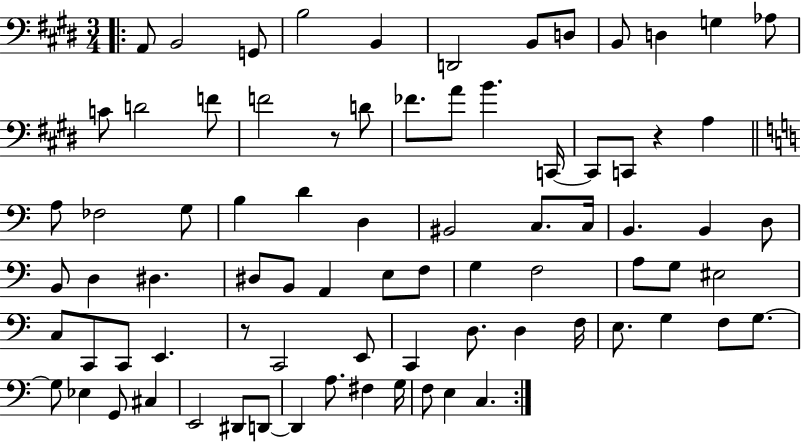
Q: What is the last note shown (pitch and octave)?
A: C3